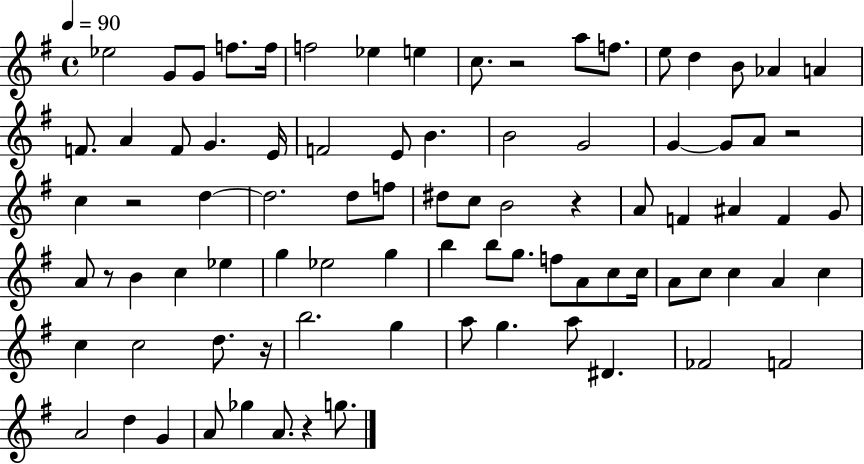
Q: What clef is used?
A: treble